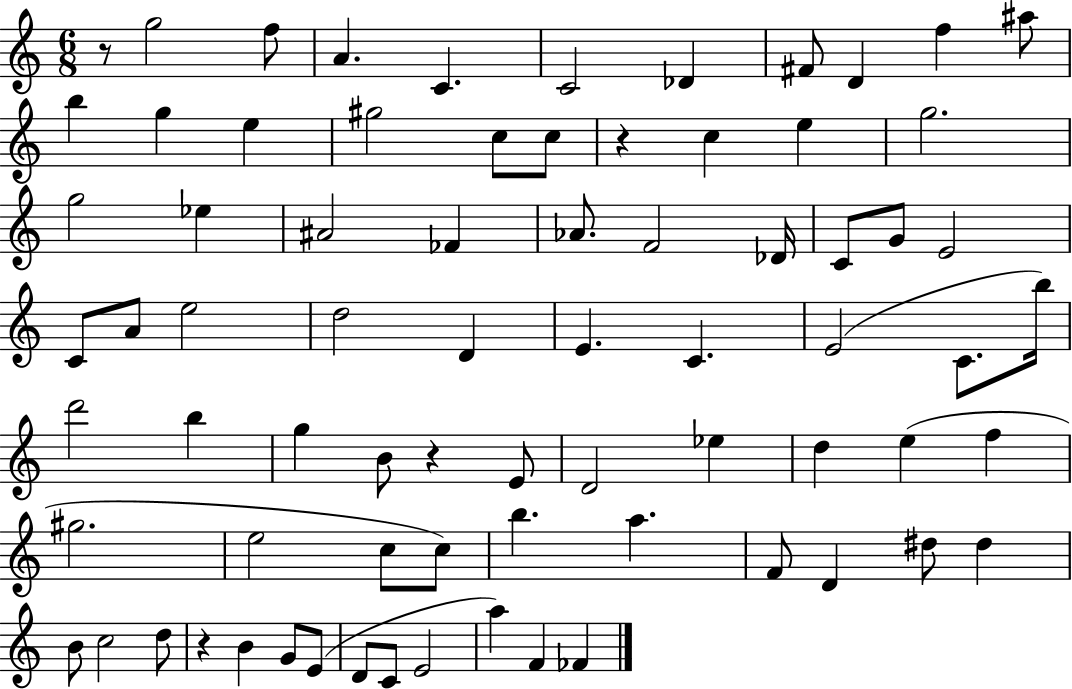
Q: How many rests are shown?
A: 4